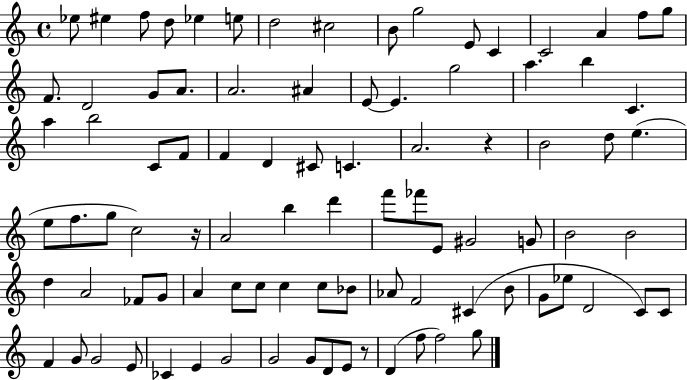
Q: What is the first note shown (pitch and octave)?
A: Eb5